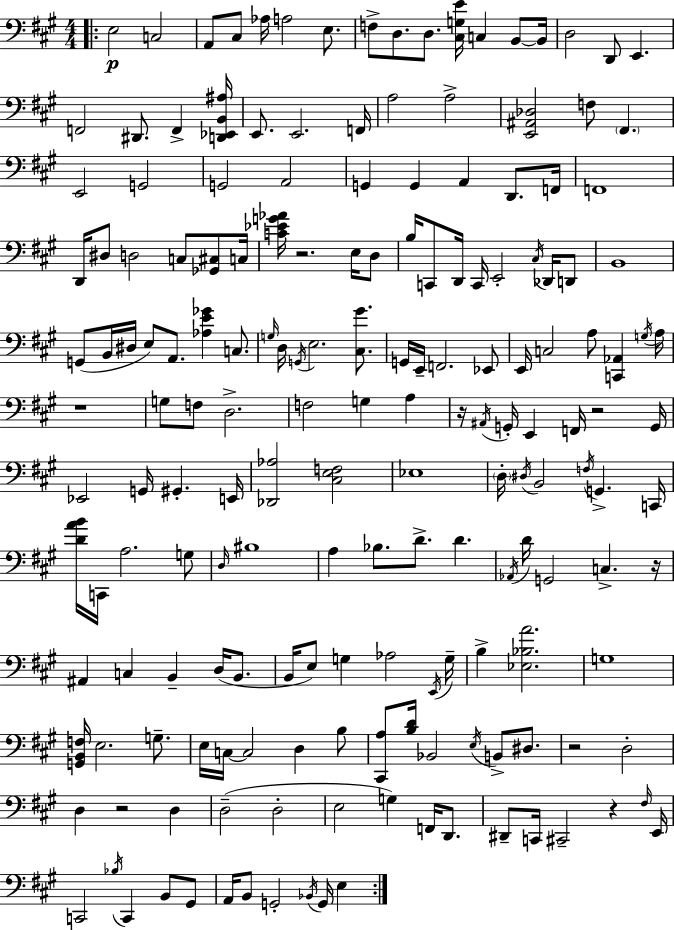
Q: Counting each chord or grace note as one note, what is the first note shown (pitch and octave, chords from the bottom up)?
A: E3